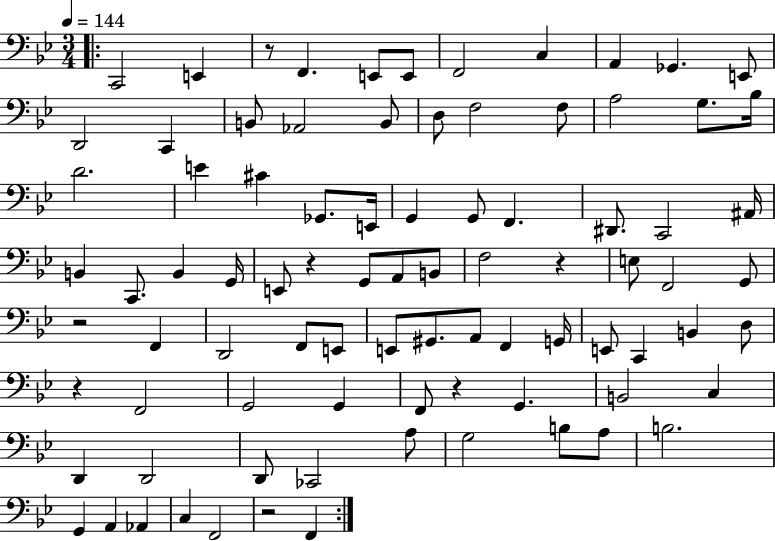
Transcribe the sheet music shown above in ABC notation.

X:1
T:
M:3/4
L:1/8
Q:1/4=144
K:Bb clef=bass
|: C,,4 =E,,2 | z F,,3 =E,, =E,, | F,,4 C,2 | A,,2 _G,,3 =E,, |
D,,4 C,,2 | =B,, _A,,4 =B,, | D, F,4 F, | A,4 G,3/2 B,/2 |
D6 | =E2 ^C2 _G,,3/2 =E,,/2 | G,,2 G,, F,,3 | ^D,,3/2 C,,4 ^A,,/2 |
=B,,2 C,,3/2 =B,,2 G,,/2 | =E,, z2 G,, A,, =B,, | F,4 z2 | =E, F,,4 G,, |
z4 F,,2 | D,,4 F,, =E,, | =E,, ^G,,3/2 A,, F,,2 =G,,/2 | =E,, C,,2 =B,,2 D, |
z2 F,,4 | G,,4 G,,2 | F,, z2 G,,3 | =B,,4 C,2 |
D,,2 D,,4 | D,, _C,,4 A, | G,4 =B, A, | =B,6 |
G,,2 A,,2 _A,,2 | C,2 F,,4 | z4 F,,2 :|